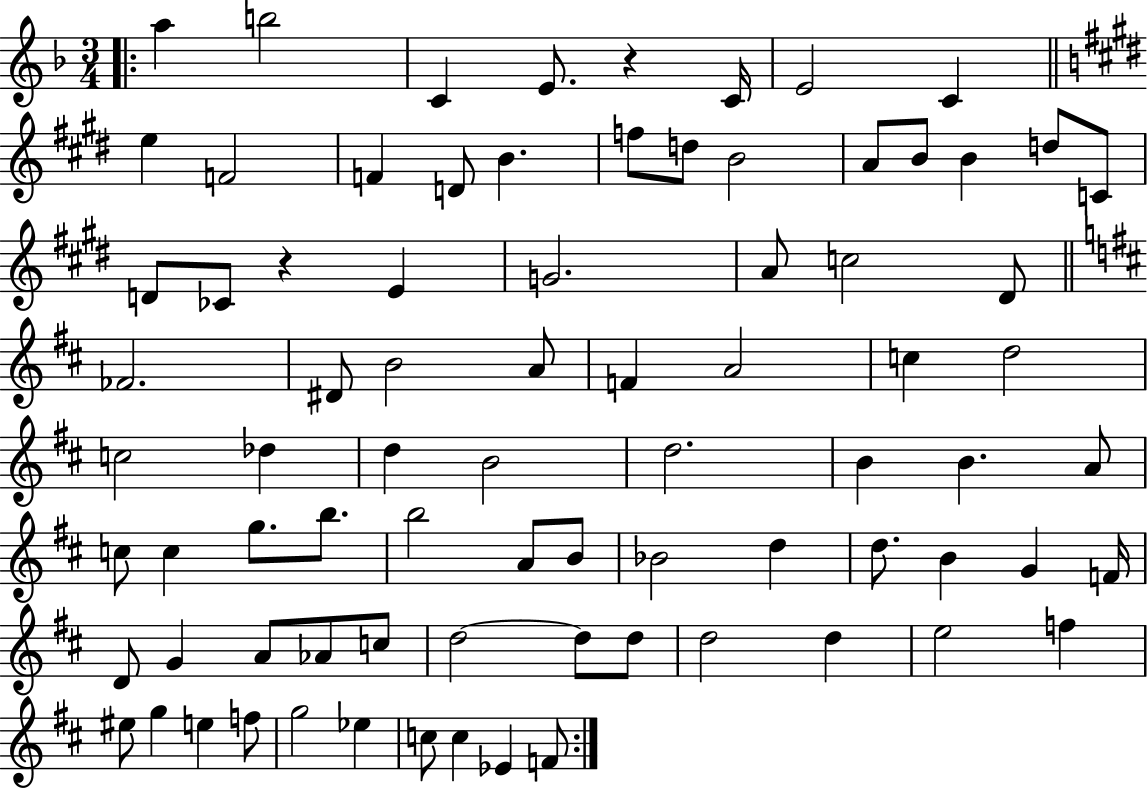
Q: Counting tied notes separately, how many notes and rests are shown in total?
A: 80